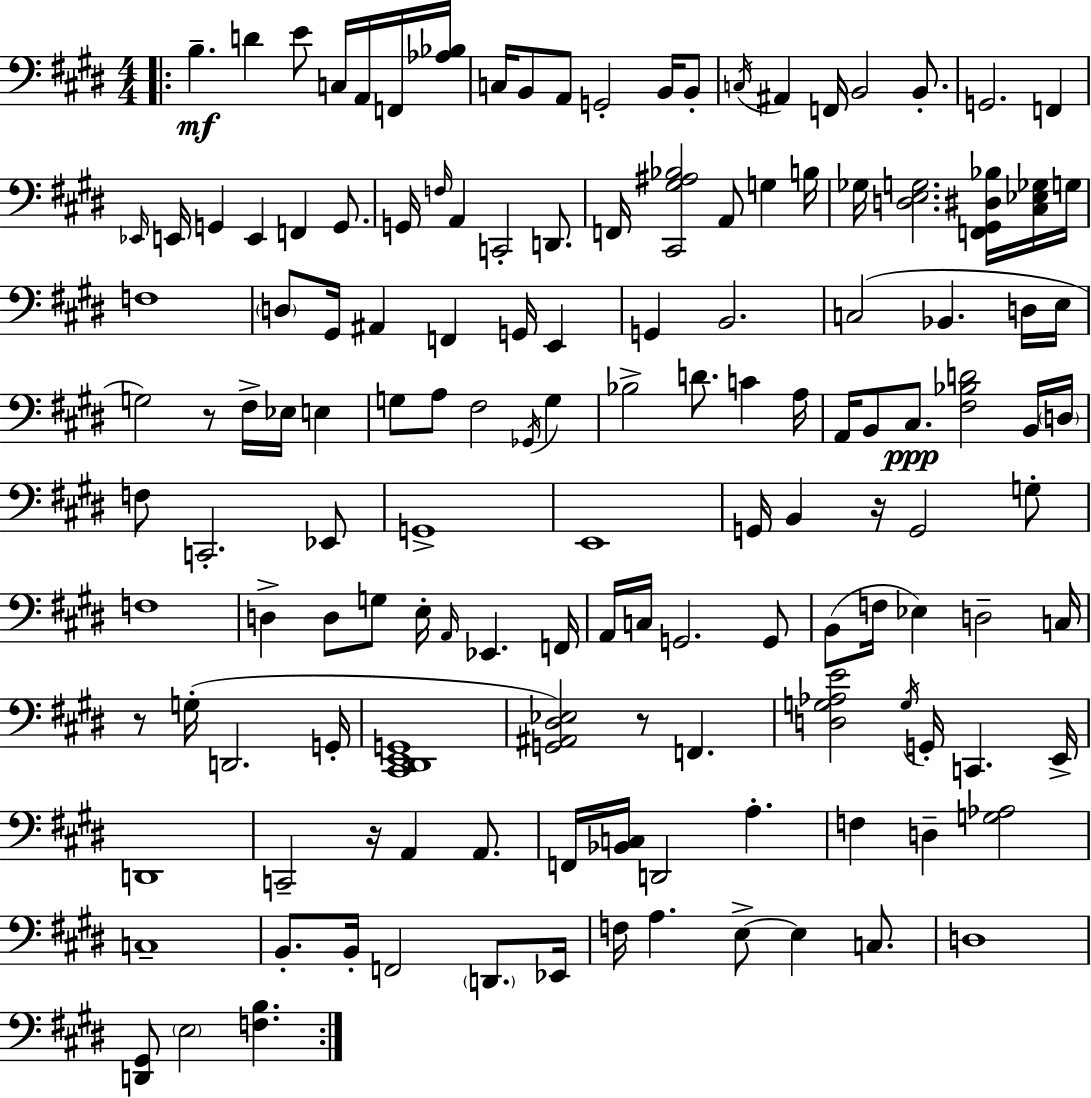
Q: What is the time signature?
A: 4/4